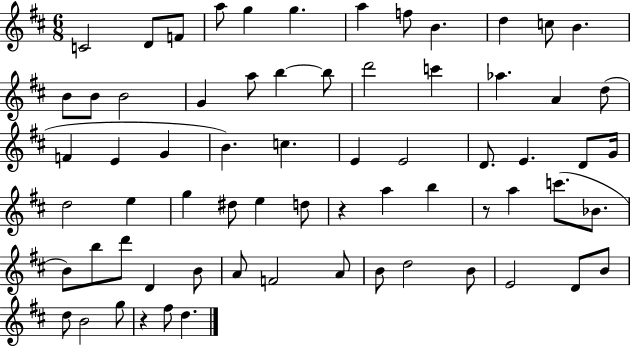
{
  \clef treble
  \numericTimeSignature
  \time 6/8
  \key d \major
  c'2 d'8 f'8 | a''8 g''4 g''4. | a''4 f''8 b'4. | d''4 c''8 b'4. | \break b'8 b'8 b'2 | g'4 a''8 b''4~ b''8 | d'''2 c'''4 | aes''4. a'4 d''8( | \break f'4 e'4 g'4 | b'4.) c''4. | e'4 e'2 | d'8. e'4. d'8 g'16 | \break d''2 e''4 | g''4 dis''8 e''4 d''8 | r4 a''4 b''4 | r8 a''4 c'''8.( bes'8. | \break b'8) b''8 d'''8 d'4 b'8 | a'8 f'2 a'8 | b'8 d''2 b'8 | e'2 d'8 b'8 | \break d''8 b'2 g''8 | r4 fis''8 d''4. | \bar "|."
}